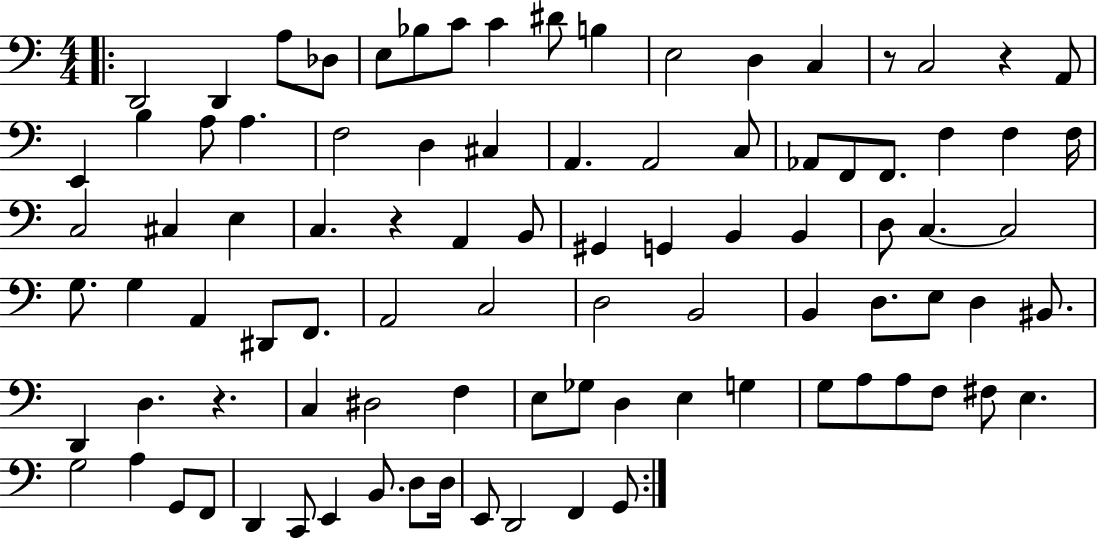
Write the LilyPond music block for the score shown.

{
  \clef bass
  \numericTimeSignature
  \time 4/4
  \key c \major
  \repeat volta 2 { \bar ".|:" d,2 d,4 a8 des8 | e8 bes8 c'8 c'4 dis'8 b4 | e2 d4 c4 | r8 c2 r4 a,8 | \break e,4 b4 a8 a4. | f2 d4 cis4 | a,4. a,2 c8 | aes,8 f,8 f,8. f4 f4 f16 | \break c2 cis4 e4 | c4. r4 a,4 b,8 | gis,4 g,4 b,4 b,4 | d8 c4.~ c2 | \break g8. g4 a,4 dis,8 f,8. | a,2 c2 | d2 b,2 | b,4 d8. e8 d4 bis,8. | \break d,4 d4. r4. | c4 dis2 f4 | e8 ges8 d4 e4 g4 | g8 a8 a8 f8 fis8 e4. | \break g2 a4 g,8 f,8 | d,4 c,8 e,4 b,8. d8 d16 | e,8 d,2 f,4 g,8 | }
}